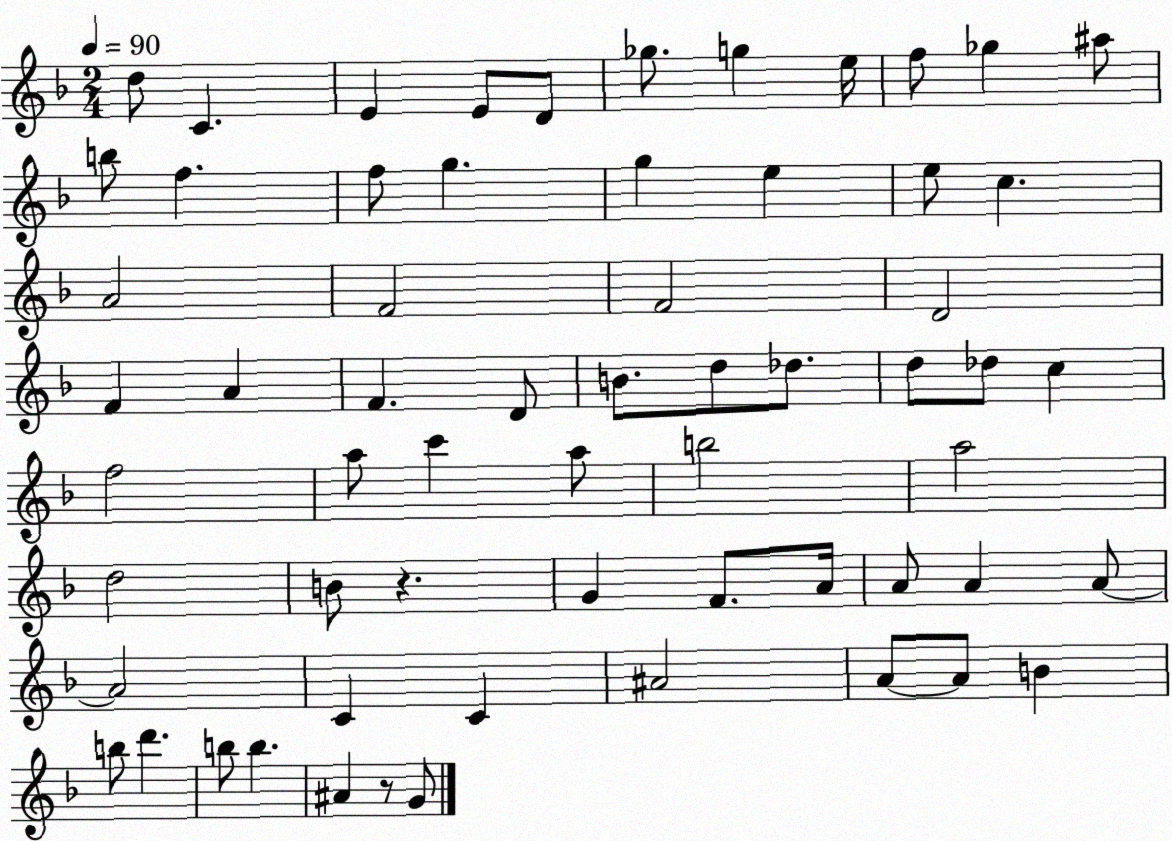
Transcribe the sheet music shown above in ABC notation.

X:1
T:
M:2/4
L:1/8
Q:1/4=90
K:F
d C3 | E2 E D | _g3/2 =g2 e/2 | f _g2 ^a |
=b f3 | f g3 | g2 e2 | e c3 |
A4 | F4 | F4 | D4 |
F2 A2 | F3 D | =B3/2 d _d3/2 | d _d c2 |
f4 | a c'2 a | =b4 | a4 |
d4 | =B z3 | G2 F3/2 A/2 | A A2 A- |
A4 | C2 C2 | ^A4 | A- A =B2 |
=b d'3 | =b =b3 | ^A2 z G |]